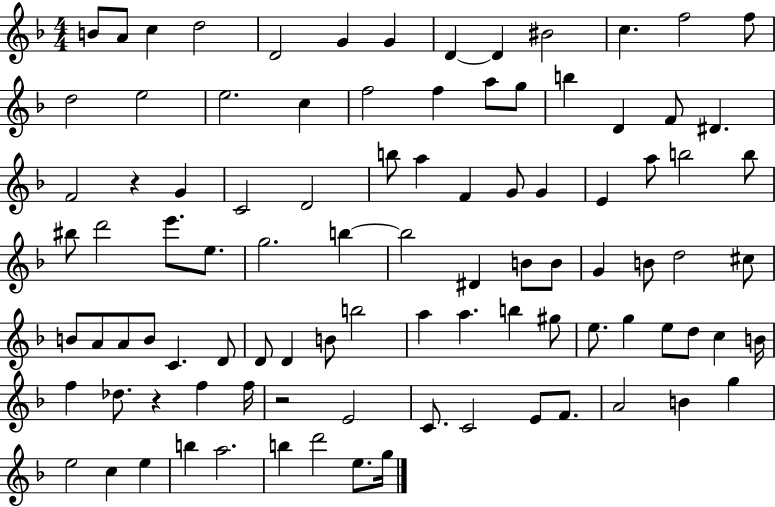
{
  \clef treble
  \numericTimeSignature
  \time 4/4
  \key f \major
  b'8 a'8 c''4 d''2 | d'2 g'4 g'4 | d'4~ d'4 bis'2 | c''4. f''2 f''8 | \break d''2 e''2 | e''2. c''4 | f''2 f''4 a''8 g''8 | b''4 d'4 f'8 dis'4. | \break f'2 r4 g'4 | c'2 d'2 | b''8 a''4 f'4 g'8 g'4 | e'4 a''8 b''2 b''8 | \break bis''8 d'''2 e'''8. e''8. | g''2. b''4~ | b''2 dis'4 b'8 b'8 | g'4 b'8 d''2 cis''8 | \break b'8 a'8 a'8 b'8 c'4. d'8 | d'8 d'4 b'8 b''2 | a''4 a''4. b''4 gis''8 | e''8. g''4 e''8 d''8 c''4 b'16 | \break f''4 des''8. r4 f''4 f''16 | r2 e'2 | c'8. c'2 e'8 f'8. | a'2 b'4 g''4 | \break e''2 c''4 e''4 | b''4 a''2. | b''4 d'''2 e''8. g''16 | \bar "|."
}